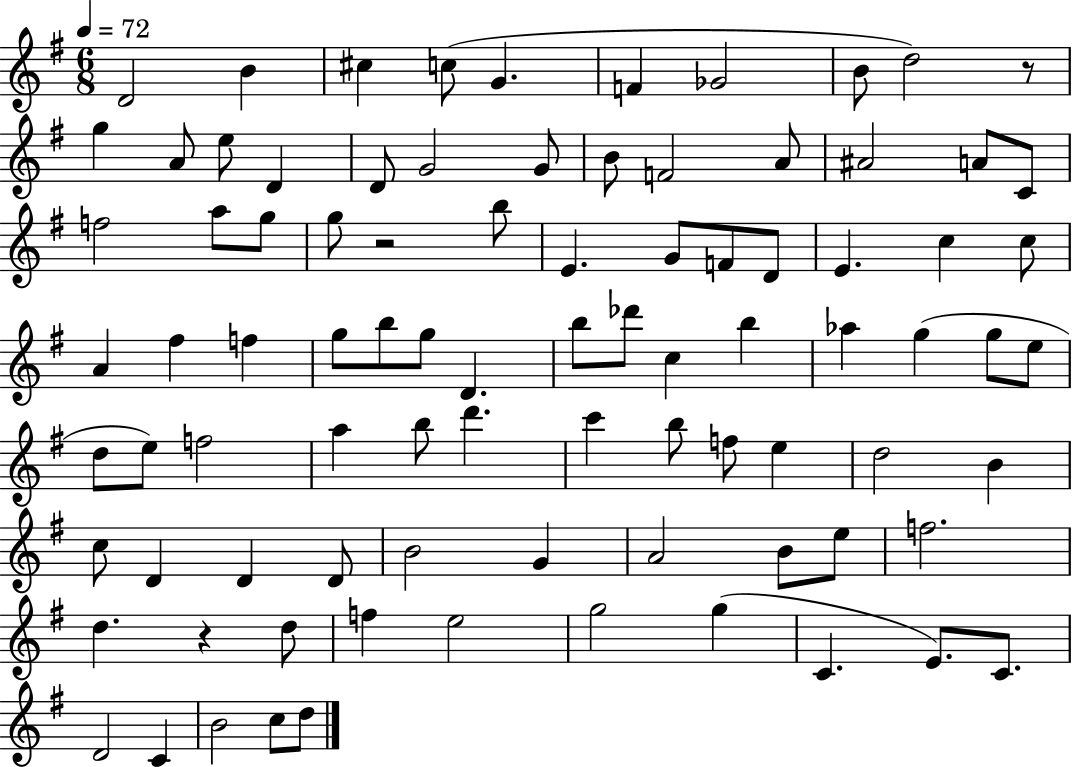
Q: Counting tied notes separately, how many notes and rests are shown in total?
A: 88